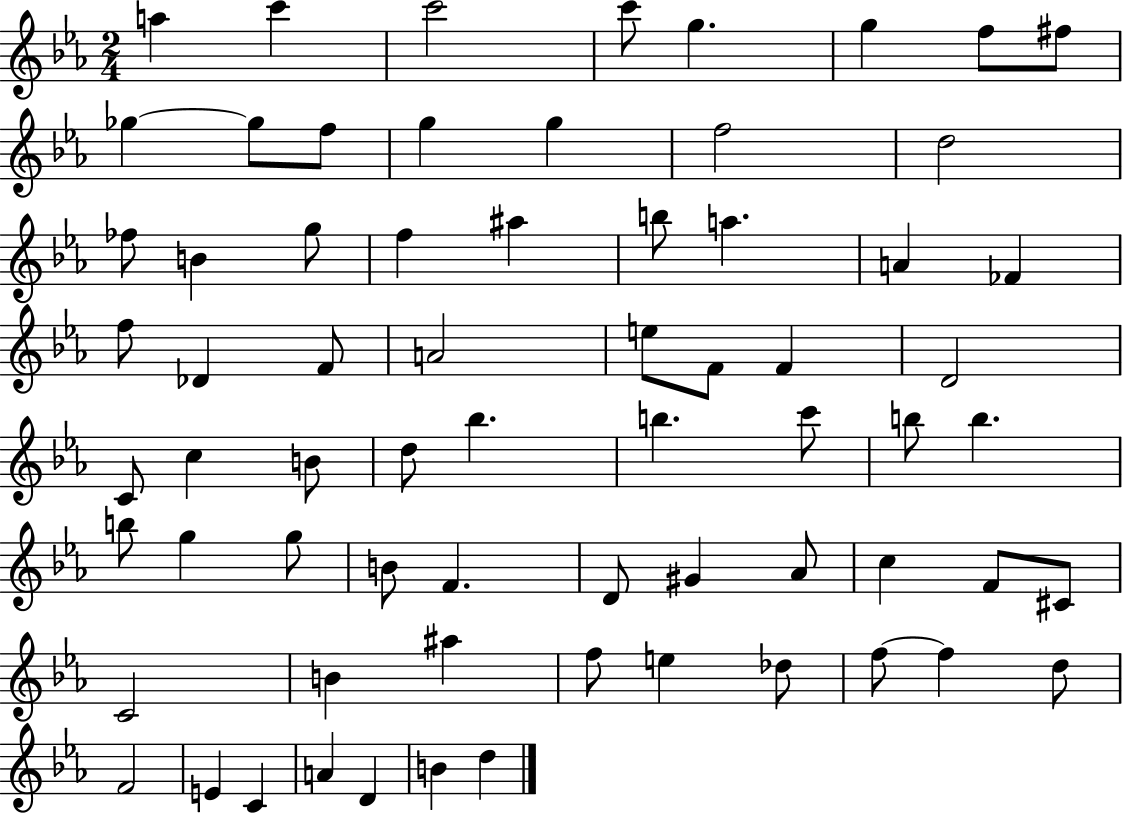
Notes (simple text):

A5/q C6/q C6/h C6/e G5/q. G5/q F5/e F#5/e Gb5/q Gb5/e F5/e G5/q G5/q F5/h D5/h Fb5/e B4/q G5/e F5/q A#5/q B5/e A5/q. A4/q Fb4/q F5/e Db4/q F4/e A4/h E5/e F4/e F4/q D4/h C4/e C5/q B4/e D5/e Bb5/q. B5/q. C6/e B5/e B5/q. B5/e G5/q G5/e B4/e F4/q. D4/e G#4/q Ab4/e C5/q F4/e C#4/e C4/h B4/q A#5/q F5/e E5/q Db5/e F5/e F5/q D5/e F4/h E4/q C4/q A4/q D4/q B4/q D5/q